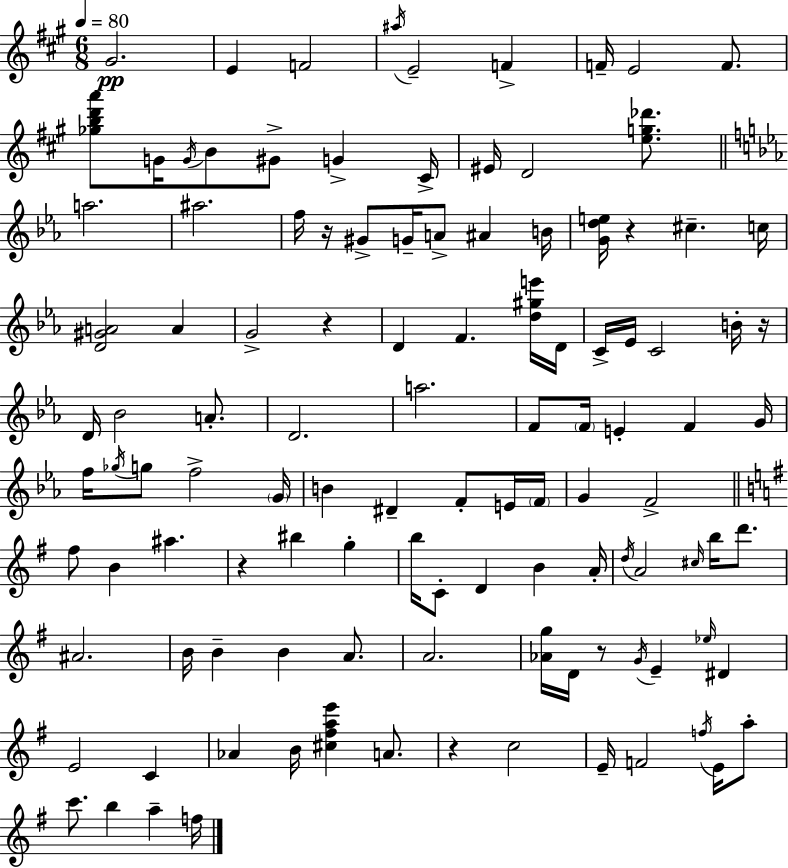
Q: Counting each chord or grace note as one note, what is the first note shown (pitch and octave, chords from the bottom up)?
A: G#4